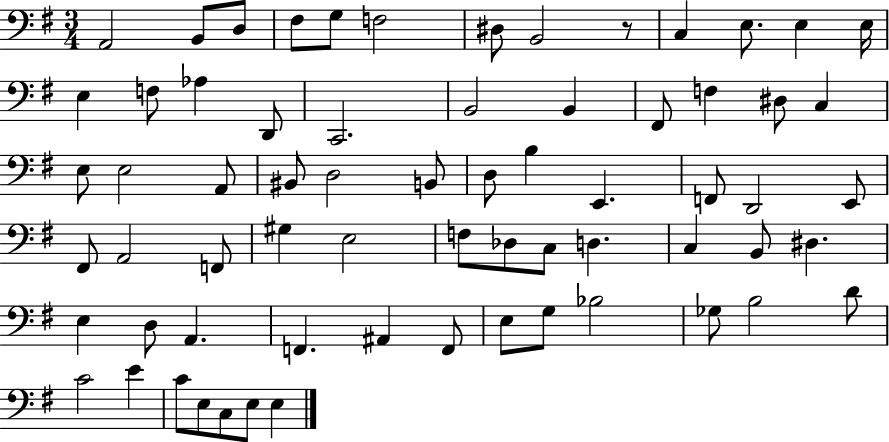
{
  \clef bass
  \numericTimeSignature
  \time 3/4
  \key g \major
  a,2 b,8 d8 | fis8 g8 f2 | dis8 b,2 r8 | c4 e8. e4 e16 | \break e4 f8 aes4 d,8 | c,2. | b,2 b,4 | fis,8 f4 dis8 c4 | \break e8 e2 a,8 | bis,8 d2 b,8 | d8 b4 e,4. | f,8 d,2 e,8 | \break fis,8 a,2 f,8 | gis4 e2 | f8 des8 c8 d4. | c4 b,8 dis4. | \break e4 d8 a,4. | f,4. ais,4 f,8 | e8 g8 bes2 | ges8 b2 d'8 | \break c'2 e'4 | c'8 e8 c8 e8 e4 | \bar "|."
}